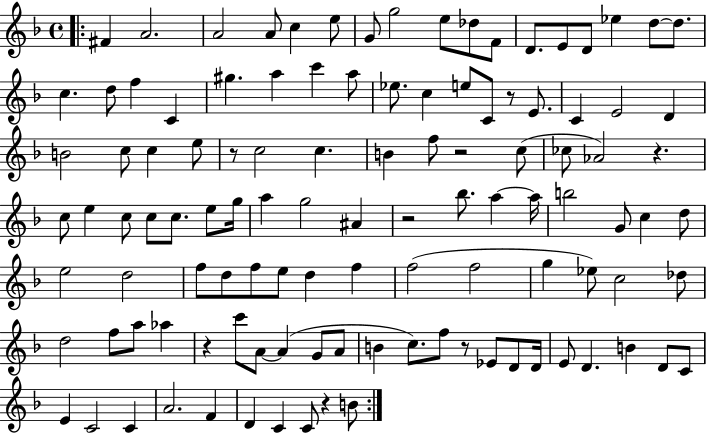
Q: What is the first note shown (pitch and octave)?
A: F#4